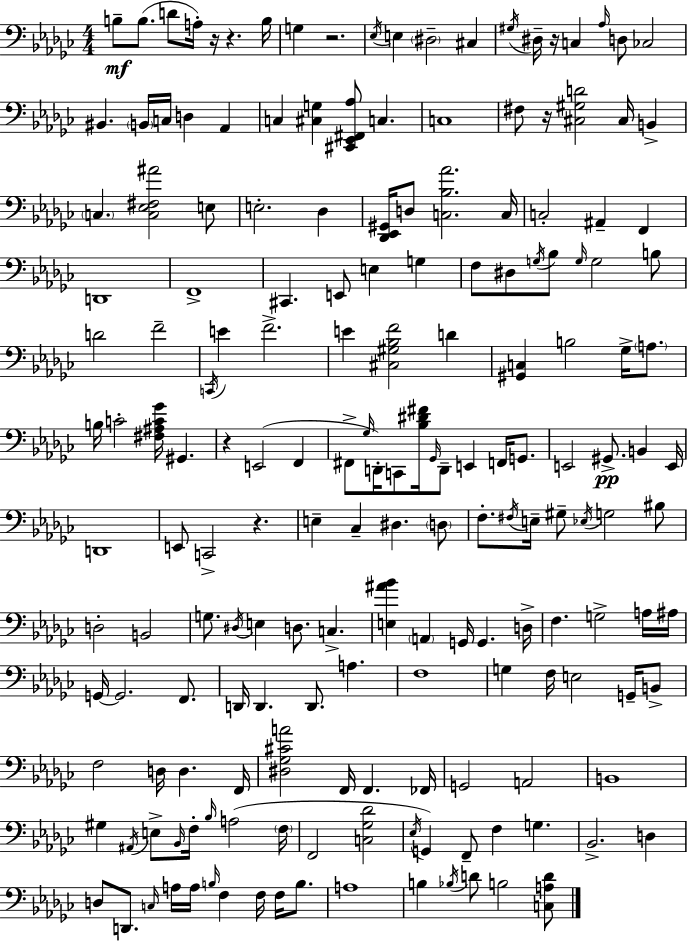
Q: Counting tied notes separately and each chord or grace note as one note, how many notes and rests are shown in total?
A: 181